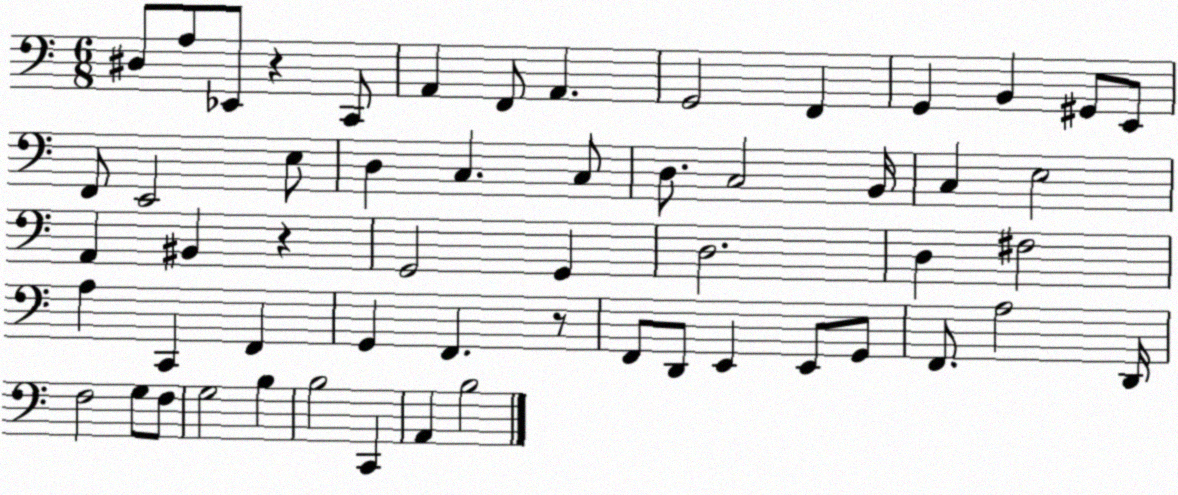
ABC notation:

X:1
T:
M:6/8
L:1/8
K:C clef=bass
^D, A, _E,, z2 C,, | A,,2 F,, A,,3 | G,,4 F,,2 | G,,2 B,,2 ^G,, E,, |
F,, E,,4 E, | D,2 C,3 C, | D,3/2 C,4 B,,/2 | C,2 E,4 |
A,,2 ^B,,2 z2 | G,,4 G,,2 | D,6 | D,2 ^F,4 |
A,2 C,,2 F,,2 | G,,2 F,,3 z | F,, D,, E,,2 E,, G,, | F,,3/2 A,4 D,,/2 |
F,4 G, F, | G,4 B,2 | B,4 C,,2 | A,,2 B,4 |]